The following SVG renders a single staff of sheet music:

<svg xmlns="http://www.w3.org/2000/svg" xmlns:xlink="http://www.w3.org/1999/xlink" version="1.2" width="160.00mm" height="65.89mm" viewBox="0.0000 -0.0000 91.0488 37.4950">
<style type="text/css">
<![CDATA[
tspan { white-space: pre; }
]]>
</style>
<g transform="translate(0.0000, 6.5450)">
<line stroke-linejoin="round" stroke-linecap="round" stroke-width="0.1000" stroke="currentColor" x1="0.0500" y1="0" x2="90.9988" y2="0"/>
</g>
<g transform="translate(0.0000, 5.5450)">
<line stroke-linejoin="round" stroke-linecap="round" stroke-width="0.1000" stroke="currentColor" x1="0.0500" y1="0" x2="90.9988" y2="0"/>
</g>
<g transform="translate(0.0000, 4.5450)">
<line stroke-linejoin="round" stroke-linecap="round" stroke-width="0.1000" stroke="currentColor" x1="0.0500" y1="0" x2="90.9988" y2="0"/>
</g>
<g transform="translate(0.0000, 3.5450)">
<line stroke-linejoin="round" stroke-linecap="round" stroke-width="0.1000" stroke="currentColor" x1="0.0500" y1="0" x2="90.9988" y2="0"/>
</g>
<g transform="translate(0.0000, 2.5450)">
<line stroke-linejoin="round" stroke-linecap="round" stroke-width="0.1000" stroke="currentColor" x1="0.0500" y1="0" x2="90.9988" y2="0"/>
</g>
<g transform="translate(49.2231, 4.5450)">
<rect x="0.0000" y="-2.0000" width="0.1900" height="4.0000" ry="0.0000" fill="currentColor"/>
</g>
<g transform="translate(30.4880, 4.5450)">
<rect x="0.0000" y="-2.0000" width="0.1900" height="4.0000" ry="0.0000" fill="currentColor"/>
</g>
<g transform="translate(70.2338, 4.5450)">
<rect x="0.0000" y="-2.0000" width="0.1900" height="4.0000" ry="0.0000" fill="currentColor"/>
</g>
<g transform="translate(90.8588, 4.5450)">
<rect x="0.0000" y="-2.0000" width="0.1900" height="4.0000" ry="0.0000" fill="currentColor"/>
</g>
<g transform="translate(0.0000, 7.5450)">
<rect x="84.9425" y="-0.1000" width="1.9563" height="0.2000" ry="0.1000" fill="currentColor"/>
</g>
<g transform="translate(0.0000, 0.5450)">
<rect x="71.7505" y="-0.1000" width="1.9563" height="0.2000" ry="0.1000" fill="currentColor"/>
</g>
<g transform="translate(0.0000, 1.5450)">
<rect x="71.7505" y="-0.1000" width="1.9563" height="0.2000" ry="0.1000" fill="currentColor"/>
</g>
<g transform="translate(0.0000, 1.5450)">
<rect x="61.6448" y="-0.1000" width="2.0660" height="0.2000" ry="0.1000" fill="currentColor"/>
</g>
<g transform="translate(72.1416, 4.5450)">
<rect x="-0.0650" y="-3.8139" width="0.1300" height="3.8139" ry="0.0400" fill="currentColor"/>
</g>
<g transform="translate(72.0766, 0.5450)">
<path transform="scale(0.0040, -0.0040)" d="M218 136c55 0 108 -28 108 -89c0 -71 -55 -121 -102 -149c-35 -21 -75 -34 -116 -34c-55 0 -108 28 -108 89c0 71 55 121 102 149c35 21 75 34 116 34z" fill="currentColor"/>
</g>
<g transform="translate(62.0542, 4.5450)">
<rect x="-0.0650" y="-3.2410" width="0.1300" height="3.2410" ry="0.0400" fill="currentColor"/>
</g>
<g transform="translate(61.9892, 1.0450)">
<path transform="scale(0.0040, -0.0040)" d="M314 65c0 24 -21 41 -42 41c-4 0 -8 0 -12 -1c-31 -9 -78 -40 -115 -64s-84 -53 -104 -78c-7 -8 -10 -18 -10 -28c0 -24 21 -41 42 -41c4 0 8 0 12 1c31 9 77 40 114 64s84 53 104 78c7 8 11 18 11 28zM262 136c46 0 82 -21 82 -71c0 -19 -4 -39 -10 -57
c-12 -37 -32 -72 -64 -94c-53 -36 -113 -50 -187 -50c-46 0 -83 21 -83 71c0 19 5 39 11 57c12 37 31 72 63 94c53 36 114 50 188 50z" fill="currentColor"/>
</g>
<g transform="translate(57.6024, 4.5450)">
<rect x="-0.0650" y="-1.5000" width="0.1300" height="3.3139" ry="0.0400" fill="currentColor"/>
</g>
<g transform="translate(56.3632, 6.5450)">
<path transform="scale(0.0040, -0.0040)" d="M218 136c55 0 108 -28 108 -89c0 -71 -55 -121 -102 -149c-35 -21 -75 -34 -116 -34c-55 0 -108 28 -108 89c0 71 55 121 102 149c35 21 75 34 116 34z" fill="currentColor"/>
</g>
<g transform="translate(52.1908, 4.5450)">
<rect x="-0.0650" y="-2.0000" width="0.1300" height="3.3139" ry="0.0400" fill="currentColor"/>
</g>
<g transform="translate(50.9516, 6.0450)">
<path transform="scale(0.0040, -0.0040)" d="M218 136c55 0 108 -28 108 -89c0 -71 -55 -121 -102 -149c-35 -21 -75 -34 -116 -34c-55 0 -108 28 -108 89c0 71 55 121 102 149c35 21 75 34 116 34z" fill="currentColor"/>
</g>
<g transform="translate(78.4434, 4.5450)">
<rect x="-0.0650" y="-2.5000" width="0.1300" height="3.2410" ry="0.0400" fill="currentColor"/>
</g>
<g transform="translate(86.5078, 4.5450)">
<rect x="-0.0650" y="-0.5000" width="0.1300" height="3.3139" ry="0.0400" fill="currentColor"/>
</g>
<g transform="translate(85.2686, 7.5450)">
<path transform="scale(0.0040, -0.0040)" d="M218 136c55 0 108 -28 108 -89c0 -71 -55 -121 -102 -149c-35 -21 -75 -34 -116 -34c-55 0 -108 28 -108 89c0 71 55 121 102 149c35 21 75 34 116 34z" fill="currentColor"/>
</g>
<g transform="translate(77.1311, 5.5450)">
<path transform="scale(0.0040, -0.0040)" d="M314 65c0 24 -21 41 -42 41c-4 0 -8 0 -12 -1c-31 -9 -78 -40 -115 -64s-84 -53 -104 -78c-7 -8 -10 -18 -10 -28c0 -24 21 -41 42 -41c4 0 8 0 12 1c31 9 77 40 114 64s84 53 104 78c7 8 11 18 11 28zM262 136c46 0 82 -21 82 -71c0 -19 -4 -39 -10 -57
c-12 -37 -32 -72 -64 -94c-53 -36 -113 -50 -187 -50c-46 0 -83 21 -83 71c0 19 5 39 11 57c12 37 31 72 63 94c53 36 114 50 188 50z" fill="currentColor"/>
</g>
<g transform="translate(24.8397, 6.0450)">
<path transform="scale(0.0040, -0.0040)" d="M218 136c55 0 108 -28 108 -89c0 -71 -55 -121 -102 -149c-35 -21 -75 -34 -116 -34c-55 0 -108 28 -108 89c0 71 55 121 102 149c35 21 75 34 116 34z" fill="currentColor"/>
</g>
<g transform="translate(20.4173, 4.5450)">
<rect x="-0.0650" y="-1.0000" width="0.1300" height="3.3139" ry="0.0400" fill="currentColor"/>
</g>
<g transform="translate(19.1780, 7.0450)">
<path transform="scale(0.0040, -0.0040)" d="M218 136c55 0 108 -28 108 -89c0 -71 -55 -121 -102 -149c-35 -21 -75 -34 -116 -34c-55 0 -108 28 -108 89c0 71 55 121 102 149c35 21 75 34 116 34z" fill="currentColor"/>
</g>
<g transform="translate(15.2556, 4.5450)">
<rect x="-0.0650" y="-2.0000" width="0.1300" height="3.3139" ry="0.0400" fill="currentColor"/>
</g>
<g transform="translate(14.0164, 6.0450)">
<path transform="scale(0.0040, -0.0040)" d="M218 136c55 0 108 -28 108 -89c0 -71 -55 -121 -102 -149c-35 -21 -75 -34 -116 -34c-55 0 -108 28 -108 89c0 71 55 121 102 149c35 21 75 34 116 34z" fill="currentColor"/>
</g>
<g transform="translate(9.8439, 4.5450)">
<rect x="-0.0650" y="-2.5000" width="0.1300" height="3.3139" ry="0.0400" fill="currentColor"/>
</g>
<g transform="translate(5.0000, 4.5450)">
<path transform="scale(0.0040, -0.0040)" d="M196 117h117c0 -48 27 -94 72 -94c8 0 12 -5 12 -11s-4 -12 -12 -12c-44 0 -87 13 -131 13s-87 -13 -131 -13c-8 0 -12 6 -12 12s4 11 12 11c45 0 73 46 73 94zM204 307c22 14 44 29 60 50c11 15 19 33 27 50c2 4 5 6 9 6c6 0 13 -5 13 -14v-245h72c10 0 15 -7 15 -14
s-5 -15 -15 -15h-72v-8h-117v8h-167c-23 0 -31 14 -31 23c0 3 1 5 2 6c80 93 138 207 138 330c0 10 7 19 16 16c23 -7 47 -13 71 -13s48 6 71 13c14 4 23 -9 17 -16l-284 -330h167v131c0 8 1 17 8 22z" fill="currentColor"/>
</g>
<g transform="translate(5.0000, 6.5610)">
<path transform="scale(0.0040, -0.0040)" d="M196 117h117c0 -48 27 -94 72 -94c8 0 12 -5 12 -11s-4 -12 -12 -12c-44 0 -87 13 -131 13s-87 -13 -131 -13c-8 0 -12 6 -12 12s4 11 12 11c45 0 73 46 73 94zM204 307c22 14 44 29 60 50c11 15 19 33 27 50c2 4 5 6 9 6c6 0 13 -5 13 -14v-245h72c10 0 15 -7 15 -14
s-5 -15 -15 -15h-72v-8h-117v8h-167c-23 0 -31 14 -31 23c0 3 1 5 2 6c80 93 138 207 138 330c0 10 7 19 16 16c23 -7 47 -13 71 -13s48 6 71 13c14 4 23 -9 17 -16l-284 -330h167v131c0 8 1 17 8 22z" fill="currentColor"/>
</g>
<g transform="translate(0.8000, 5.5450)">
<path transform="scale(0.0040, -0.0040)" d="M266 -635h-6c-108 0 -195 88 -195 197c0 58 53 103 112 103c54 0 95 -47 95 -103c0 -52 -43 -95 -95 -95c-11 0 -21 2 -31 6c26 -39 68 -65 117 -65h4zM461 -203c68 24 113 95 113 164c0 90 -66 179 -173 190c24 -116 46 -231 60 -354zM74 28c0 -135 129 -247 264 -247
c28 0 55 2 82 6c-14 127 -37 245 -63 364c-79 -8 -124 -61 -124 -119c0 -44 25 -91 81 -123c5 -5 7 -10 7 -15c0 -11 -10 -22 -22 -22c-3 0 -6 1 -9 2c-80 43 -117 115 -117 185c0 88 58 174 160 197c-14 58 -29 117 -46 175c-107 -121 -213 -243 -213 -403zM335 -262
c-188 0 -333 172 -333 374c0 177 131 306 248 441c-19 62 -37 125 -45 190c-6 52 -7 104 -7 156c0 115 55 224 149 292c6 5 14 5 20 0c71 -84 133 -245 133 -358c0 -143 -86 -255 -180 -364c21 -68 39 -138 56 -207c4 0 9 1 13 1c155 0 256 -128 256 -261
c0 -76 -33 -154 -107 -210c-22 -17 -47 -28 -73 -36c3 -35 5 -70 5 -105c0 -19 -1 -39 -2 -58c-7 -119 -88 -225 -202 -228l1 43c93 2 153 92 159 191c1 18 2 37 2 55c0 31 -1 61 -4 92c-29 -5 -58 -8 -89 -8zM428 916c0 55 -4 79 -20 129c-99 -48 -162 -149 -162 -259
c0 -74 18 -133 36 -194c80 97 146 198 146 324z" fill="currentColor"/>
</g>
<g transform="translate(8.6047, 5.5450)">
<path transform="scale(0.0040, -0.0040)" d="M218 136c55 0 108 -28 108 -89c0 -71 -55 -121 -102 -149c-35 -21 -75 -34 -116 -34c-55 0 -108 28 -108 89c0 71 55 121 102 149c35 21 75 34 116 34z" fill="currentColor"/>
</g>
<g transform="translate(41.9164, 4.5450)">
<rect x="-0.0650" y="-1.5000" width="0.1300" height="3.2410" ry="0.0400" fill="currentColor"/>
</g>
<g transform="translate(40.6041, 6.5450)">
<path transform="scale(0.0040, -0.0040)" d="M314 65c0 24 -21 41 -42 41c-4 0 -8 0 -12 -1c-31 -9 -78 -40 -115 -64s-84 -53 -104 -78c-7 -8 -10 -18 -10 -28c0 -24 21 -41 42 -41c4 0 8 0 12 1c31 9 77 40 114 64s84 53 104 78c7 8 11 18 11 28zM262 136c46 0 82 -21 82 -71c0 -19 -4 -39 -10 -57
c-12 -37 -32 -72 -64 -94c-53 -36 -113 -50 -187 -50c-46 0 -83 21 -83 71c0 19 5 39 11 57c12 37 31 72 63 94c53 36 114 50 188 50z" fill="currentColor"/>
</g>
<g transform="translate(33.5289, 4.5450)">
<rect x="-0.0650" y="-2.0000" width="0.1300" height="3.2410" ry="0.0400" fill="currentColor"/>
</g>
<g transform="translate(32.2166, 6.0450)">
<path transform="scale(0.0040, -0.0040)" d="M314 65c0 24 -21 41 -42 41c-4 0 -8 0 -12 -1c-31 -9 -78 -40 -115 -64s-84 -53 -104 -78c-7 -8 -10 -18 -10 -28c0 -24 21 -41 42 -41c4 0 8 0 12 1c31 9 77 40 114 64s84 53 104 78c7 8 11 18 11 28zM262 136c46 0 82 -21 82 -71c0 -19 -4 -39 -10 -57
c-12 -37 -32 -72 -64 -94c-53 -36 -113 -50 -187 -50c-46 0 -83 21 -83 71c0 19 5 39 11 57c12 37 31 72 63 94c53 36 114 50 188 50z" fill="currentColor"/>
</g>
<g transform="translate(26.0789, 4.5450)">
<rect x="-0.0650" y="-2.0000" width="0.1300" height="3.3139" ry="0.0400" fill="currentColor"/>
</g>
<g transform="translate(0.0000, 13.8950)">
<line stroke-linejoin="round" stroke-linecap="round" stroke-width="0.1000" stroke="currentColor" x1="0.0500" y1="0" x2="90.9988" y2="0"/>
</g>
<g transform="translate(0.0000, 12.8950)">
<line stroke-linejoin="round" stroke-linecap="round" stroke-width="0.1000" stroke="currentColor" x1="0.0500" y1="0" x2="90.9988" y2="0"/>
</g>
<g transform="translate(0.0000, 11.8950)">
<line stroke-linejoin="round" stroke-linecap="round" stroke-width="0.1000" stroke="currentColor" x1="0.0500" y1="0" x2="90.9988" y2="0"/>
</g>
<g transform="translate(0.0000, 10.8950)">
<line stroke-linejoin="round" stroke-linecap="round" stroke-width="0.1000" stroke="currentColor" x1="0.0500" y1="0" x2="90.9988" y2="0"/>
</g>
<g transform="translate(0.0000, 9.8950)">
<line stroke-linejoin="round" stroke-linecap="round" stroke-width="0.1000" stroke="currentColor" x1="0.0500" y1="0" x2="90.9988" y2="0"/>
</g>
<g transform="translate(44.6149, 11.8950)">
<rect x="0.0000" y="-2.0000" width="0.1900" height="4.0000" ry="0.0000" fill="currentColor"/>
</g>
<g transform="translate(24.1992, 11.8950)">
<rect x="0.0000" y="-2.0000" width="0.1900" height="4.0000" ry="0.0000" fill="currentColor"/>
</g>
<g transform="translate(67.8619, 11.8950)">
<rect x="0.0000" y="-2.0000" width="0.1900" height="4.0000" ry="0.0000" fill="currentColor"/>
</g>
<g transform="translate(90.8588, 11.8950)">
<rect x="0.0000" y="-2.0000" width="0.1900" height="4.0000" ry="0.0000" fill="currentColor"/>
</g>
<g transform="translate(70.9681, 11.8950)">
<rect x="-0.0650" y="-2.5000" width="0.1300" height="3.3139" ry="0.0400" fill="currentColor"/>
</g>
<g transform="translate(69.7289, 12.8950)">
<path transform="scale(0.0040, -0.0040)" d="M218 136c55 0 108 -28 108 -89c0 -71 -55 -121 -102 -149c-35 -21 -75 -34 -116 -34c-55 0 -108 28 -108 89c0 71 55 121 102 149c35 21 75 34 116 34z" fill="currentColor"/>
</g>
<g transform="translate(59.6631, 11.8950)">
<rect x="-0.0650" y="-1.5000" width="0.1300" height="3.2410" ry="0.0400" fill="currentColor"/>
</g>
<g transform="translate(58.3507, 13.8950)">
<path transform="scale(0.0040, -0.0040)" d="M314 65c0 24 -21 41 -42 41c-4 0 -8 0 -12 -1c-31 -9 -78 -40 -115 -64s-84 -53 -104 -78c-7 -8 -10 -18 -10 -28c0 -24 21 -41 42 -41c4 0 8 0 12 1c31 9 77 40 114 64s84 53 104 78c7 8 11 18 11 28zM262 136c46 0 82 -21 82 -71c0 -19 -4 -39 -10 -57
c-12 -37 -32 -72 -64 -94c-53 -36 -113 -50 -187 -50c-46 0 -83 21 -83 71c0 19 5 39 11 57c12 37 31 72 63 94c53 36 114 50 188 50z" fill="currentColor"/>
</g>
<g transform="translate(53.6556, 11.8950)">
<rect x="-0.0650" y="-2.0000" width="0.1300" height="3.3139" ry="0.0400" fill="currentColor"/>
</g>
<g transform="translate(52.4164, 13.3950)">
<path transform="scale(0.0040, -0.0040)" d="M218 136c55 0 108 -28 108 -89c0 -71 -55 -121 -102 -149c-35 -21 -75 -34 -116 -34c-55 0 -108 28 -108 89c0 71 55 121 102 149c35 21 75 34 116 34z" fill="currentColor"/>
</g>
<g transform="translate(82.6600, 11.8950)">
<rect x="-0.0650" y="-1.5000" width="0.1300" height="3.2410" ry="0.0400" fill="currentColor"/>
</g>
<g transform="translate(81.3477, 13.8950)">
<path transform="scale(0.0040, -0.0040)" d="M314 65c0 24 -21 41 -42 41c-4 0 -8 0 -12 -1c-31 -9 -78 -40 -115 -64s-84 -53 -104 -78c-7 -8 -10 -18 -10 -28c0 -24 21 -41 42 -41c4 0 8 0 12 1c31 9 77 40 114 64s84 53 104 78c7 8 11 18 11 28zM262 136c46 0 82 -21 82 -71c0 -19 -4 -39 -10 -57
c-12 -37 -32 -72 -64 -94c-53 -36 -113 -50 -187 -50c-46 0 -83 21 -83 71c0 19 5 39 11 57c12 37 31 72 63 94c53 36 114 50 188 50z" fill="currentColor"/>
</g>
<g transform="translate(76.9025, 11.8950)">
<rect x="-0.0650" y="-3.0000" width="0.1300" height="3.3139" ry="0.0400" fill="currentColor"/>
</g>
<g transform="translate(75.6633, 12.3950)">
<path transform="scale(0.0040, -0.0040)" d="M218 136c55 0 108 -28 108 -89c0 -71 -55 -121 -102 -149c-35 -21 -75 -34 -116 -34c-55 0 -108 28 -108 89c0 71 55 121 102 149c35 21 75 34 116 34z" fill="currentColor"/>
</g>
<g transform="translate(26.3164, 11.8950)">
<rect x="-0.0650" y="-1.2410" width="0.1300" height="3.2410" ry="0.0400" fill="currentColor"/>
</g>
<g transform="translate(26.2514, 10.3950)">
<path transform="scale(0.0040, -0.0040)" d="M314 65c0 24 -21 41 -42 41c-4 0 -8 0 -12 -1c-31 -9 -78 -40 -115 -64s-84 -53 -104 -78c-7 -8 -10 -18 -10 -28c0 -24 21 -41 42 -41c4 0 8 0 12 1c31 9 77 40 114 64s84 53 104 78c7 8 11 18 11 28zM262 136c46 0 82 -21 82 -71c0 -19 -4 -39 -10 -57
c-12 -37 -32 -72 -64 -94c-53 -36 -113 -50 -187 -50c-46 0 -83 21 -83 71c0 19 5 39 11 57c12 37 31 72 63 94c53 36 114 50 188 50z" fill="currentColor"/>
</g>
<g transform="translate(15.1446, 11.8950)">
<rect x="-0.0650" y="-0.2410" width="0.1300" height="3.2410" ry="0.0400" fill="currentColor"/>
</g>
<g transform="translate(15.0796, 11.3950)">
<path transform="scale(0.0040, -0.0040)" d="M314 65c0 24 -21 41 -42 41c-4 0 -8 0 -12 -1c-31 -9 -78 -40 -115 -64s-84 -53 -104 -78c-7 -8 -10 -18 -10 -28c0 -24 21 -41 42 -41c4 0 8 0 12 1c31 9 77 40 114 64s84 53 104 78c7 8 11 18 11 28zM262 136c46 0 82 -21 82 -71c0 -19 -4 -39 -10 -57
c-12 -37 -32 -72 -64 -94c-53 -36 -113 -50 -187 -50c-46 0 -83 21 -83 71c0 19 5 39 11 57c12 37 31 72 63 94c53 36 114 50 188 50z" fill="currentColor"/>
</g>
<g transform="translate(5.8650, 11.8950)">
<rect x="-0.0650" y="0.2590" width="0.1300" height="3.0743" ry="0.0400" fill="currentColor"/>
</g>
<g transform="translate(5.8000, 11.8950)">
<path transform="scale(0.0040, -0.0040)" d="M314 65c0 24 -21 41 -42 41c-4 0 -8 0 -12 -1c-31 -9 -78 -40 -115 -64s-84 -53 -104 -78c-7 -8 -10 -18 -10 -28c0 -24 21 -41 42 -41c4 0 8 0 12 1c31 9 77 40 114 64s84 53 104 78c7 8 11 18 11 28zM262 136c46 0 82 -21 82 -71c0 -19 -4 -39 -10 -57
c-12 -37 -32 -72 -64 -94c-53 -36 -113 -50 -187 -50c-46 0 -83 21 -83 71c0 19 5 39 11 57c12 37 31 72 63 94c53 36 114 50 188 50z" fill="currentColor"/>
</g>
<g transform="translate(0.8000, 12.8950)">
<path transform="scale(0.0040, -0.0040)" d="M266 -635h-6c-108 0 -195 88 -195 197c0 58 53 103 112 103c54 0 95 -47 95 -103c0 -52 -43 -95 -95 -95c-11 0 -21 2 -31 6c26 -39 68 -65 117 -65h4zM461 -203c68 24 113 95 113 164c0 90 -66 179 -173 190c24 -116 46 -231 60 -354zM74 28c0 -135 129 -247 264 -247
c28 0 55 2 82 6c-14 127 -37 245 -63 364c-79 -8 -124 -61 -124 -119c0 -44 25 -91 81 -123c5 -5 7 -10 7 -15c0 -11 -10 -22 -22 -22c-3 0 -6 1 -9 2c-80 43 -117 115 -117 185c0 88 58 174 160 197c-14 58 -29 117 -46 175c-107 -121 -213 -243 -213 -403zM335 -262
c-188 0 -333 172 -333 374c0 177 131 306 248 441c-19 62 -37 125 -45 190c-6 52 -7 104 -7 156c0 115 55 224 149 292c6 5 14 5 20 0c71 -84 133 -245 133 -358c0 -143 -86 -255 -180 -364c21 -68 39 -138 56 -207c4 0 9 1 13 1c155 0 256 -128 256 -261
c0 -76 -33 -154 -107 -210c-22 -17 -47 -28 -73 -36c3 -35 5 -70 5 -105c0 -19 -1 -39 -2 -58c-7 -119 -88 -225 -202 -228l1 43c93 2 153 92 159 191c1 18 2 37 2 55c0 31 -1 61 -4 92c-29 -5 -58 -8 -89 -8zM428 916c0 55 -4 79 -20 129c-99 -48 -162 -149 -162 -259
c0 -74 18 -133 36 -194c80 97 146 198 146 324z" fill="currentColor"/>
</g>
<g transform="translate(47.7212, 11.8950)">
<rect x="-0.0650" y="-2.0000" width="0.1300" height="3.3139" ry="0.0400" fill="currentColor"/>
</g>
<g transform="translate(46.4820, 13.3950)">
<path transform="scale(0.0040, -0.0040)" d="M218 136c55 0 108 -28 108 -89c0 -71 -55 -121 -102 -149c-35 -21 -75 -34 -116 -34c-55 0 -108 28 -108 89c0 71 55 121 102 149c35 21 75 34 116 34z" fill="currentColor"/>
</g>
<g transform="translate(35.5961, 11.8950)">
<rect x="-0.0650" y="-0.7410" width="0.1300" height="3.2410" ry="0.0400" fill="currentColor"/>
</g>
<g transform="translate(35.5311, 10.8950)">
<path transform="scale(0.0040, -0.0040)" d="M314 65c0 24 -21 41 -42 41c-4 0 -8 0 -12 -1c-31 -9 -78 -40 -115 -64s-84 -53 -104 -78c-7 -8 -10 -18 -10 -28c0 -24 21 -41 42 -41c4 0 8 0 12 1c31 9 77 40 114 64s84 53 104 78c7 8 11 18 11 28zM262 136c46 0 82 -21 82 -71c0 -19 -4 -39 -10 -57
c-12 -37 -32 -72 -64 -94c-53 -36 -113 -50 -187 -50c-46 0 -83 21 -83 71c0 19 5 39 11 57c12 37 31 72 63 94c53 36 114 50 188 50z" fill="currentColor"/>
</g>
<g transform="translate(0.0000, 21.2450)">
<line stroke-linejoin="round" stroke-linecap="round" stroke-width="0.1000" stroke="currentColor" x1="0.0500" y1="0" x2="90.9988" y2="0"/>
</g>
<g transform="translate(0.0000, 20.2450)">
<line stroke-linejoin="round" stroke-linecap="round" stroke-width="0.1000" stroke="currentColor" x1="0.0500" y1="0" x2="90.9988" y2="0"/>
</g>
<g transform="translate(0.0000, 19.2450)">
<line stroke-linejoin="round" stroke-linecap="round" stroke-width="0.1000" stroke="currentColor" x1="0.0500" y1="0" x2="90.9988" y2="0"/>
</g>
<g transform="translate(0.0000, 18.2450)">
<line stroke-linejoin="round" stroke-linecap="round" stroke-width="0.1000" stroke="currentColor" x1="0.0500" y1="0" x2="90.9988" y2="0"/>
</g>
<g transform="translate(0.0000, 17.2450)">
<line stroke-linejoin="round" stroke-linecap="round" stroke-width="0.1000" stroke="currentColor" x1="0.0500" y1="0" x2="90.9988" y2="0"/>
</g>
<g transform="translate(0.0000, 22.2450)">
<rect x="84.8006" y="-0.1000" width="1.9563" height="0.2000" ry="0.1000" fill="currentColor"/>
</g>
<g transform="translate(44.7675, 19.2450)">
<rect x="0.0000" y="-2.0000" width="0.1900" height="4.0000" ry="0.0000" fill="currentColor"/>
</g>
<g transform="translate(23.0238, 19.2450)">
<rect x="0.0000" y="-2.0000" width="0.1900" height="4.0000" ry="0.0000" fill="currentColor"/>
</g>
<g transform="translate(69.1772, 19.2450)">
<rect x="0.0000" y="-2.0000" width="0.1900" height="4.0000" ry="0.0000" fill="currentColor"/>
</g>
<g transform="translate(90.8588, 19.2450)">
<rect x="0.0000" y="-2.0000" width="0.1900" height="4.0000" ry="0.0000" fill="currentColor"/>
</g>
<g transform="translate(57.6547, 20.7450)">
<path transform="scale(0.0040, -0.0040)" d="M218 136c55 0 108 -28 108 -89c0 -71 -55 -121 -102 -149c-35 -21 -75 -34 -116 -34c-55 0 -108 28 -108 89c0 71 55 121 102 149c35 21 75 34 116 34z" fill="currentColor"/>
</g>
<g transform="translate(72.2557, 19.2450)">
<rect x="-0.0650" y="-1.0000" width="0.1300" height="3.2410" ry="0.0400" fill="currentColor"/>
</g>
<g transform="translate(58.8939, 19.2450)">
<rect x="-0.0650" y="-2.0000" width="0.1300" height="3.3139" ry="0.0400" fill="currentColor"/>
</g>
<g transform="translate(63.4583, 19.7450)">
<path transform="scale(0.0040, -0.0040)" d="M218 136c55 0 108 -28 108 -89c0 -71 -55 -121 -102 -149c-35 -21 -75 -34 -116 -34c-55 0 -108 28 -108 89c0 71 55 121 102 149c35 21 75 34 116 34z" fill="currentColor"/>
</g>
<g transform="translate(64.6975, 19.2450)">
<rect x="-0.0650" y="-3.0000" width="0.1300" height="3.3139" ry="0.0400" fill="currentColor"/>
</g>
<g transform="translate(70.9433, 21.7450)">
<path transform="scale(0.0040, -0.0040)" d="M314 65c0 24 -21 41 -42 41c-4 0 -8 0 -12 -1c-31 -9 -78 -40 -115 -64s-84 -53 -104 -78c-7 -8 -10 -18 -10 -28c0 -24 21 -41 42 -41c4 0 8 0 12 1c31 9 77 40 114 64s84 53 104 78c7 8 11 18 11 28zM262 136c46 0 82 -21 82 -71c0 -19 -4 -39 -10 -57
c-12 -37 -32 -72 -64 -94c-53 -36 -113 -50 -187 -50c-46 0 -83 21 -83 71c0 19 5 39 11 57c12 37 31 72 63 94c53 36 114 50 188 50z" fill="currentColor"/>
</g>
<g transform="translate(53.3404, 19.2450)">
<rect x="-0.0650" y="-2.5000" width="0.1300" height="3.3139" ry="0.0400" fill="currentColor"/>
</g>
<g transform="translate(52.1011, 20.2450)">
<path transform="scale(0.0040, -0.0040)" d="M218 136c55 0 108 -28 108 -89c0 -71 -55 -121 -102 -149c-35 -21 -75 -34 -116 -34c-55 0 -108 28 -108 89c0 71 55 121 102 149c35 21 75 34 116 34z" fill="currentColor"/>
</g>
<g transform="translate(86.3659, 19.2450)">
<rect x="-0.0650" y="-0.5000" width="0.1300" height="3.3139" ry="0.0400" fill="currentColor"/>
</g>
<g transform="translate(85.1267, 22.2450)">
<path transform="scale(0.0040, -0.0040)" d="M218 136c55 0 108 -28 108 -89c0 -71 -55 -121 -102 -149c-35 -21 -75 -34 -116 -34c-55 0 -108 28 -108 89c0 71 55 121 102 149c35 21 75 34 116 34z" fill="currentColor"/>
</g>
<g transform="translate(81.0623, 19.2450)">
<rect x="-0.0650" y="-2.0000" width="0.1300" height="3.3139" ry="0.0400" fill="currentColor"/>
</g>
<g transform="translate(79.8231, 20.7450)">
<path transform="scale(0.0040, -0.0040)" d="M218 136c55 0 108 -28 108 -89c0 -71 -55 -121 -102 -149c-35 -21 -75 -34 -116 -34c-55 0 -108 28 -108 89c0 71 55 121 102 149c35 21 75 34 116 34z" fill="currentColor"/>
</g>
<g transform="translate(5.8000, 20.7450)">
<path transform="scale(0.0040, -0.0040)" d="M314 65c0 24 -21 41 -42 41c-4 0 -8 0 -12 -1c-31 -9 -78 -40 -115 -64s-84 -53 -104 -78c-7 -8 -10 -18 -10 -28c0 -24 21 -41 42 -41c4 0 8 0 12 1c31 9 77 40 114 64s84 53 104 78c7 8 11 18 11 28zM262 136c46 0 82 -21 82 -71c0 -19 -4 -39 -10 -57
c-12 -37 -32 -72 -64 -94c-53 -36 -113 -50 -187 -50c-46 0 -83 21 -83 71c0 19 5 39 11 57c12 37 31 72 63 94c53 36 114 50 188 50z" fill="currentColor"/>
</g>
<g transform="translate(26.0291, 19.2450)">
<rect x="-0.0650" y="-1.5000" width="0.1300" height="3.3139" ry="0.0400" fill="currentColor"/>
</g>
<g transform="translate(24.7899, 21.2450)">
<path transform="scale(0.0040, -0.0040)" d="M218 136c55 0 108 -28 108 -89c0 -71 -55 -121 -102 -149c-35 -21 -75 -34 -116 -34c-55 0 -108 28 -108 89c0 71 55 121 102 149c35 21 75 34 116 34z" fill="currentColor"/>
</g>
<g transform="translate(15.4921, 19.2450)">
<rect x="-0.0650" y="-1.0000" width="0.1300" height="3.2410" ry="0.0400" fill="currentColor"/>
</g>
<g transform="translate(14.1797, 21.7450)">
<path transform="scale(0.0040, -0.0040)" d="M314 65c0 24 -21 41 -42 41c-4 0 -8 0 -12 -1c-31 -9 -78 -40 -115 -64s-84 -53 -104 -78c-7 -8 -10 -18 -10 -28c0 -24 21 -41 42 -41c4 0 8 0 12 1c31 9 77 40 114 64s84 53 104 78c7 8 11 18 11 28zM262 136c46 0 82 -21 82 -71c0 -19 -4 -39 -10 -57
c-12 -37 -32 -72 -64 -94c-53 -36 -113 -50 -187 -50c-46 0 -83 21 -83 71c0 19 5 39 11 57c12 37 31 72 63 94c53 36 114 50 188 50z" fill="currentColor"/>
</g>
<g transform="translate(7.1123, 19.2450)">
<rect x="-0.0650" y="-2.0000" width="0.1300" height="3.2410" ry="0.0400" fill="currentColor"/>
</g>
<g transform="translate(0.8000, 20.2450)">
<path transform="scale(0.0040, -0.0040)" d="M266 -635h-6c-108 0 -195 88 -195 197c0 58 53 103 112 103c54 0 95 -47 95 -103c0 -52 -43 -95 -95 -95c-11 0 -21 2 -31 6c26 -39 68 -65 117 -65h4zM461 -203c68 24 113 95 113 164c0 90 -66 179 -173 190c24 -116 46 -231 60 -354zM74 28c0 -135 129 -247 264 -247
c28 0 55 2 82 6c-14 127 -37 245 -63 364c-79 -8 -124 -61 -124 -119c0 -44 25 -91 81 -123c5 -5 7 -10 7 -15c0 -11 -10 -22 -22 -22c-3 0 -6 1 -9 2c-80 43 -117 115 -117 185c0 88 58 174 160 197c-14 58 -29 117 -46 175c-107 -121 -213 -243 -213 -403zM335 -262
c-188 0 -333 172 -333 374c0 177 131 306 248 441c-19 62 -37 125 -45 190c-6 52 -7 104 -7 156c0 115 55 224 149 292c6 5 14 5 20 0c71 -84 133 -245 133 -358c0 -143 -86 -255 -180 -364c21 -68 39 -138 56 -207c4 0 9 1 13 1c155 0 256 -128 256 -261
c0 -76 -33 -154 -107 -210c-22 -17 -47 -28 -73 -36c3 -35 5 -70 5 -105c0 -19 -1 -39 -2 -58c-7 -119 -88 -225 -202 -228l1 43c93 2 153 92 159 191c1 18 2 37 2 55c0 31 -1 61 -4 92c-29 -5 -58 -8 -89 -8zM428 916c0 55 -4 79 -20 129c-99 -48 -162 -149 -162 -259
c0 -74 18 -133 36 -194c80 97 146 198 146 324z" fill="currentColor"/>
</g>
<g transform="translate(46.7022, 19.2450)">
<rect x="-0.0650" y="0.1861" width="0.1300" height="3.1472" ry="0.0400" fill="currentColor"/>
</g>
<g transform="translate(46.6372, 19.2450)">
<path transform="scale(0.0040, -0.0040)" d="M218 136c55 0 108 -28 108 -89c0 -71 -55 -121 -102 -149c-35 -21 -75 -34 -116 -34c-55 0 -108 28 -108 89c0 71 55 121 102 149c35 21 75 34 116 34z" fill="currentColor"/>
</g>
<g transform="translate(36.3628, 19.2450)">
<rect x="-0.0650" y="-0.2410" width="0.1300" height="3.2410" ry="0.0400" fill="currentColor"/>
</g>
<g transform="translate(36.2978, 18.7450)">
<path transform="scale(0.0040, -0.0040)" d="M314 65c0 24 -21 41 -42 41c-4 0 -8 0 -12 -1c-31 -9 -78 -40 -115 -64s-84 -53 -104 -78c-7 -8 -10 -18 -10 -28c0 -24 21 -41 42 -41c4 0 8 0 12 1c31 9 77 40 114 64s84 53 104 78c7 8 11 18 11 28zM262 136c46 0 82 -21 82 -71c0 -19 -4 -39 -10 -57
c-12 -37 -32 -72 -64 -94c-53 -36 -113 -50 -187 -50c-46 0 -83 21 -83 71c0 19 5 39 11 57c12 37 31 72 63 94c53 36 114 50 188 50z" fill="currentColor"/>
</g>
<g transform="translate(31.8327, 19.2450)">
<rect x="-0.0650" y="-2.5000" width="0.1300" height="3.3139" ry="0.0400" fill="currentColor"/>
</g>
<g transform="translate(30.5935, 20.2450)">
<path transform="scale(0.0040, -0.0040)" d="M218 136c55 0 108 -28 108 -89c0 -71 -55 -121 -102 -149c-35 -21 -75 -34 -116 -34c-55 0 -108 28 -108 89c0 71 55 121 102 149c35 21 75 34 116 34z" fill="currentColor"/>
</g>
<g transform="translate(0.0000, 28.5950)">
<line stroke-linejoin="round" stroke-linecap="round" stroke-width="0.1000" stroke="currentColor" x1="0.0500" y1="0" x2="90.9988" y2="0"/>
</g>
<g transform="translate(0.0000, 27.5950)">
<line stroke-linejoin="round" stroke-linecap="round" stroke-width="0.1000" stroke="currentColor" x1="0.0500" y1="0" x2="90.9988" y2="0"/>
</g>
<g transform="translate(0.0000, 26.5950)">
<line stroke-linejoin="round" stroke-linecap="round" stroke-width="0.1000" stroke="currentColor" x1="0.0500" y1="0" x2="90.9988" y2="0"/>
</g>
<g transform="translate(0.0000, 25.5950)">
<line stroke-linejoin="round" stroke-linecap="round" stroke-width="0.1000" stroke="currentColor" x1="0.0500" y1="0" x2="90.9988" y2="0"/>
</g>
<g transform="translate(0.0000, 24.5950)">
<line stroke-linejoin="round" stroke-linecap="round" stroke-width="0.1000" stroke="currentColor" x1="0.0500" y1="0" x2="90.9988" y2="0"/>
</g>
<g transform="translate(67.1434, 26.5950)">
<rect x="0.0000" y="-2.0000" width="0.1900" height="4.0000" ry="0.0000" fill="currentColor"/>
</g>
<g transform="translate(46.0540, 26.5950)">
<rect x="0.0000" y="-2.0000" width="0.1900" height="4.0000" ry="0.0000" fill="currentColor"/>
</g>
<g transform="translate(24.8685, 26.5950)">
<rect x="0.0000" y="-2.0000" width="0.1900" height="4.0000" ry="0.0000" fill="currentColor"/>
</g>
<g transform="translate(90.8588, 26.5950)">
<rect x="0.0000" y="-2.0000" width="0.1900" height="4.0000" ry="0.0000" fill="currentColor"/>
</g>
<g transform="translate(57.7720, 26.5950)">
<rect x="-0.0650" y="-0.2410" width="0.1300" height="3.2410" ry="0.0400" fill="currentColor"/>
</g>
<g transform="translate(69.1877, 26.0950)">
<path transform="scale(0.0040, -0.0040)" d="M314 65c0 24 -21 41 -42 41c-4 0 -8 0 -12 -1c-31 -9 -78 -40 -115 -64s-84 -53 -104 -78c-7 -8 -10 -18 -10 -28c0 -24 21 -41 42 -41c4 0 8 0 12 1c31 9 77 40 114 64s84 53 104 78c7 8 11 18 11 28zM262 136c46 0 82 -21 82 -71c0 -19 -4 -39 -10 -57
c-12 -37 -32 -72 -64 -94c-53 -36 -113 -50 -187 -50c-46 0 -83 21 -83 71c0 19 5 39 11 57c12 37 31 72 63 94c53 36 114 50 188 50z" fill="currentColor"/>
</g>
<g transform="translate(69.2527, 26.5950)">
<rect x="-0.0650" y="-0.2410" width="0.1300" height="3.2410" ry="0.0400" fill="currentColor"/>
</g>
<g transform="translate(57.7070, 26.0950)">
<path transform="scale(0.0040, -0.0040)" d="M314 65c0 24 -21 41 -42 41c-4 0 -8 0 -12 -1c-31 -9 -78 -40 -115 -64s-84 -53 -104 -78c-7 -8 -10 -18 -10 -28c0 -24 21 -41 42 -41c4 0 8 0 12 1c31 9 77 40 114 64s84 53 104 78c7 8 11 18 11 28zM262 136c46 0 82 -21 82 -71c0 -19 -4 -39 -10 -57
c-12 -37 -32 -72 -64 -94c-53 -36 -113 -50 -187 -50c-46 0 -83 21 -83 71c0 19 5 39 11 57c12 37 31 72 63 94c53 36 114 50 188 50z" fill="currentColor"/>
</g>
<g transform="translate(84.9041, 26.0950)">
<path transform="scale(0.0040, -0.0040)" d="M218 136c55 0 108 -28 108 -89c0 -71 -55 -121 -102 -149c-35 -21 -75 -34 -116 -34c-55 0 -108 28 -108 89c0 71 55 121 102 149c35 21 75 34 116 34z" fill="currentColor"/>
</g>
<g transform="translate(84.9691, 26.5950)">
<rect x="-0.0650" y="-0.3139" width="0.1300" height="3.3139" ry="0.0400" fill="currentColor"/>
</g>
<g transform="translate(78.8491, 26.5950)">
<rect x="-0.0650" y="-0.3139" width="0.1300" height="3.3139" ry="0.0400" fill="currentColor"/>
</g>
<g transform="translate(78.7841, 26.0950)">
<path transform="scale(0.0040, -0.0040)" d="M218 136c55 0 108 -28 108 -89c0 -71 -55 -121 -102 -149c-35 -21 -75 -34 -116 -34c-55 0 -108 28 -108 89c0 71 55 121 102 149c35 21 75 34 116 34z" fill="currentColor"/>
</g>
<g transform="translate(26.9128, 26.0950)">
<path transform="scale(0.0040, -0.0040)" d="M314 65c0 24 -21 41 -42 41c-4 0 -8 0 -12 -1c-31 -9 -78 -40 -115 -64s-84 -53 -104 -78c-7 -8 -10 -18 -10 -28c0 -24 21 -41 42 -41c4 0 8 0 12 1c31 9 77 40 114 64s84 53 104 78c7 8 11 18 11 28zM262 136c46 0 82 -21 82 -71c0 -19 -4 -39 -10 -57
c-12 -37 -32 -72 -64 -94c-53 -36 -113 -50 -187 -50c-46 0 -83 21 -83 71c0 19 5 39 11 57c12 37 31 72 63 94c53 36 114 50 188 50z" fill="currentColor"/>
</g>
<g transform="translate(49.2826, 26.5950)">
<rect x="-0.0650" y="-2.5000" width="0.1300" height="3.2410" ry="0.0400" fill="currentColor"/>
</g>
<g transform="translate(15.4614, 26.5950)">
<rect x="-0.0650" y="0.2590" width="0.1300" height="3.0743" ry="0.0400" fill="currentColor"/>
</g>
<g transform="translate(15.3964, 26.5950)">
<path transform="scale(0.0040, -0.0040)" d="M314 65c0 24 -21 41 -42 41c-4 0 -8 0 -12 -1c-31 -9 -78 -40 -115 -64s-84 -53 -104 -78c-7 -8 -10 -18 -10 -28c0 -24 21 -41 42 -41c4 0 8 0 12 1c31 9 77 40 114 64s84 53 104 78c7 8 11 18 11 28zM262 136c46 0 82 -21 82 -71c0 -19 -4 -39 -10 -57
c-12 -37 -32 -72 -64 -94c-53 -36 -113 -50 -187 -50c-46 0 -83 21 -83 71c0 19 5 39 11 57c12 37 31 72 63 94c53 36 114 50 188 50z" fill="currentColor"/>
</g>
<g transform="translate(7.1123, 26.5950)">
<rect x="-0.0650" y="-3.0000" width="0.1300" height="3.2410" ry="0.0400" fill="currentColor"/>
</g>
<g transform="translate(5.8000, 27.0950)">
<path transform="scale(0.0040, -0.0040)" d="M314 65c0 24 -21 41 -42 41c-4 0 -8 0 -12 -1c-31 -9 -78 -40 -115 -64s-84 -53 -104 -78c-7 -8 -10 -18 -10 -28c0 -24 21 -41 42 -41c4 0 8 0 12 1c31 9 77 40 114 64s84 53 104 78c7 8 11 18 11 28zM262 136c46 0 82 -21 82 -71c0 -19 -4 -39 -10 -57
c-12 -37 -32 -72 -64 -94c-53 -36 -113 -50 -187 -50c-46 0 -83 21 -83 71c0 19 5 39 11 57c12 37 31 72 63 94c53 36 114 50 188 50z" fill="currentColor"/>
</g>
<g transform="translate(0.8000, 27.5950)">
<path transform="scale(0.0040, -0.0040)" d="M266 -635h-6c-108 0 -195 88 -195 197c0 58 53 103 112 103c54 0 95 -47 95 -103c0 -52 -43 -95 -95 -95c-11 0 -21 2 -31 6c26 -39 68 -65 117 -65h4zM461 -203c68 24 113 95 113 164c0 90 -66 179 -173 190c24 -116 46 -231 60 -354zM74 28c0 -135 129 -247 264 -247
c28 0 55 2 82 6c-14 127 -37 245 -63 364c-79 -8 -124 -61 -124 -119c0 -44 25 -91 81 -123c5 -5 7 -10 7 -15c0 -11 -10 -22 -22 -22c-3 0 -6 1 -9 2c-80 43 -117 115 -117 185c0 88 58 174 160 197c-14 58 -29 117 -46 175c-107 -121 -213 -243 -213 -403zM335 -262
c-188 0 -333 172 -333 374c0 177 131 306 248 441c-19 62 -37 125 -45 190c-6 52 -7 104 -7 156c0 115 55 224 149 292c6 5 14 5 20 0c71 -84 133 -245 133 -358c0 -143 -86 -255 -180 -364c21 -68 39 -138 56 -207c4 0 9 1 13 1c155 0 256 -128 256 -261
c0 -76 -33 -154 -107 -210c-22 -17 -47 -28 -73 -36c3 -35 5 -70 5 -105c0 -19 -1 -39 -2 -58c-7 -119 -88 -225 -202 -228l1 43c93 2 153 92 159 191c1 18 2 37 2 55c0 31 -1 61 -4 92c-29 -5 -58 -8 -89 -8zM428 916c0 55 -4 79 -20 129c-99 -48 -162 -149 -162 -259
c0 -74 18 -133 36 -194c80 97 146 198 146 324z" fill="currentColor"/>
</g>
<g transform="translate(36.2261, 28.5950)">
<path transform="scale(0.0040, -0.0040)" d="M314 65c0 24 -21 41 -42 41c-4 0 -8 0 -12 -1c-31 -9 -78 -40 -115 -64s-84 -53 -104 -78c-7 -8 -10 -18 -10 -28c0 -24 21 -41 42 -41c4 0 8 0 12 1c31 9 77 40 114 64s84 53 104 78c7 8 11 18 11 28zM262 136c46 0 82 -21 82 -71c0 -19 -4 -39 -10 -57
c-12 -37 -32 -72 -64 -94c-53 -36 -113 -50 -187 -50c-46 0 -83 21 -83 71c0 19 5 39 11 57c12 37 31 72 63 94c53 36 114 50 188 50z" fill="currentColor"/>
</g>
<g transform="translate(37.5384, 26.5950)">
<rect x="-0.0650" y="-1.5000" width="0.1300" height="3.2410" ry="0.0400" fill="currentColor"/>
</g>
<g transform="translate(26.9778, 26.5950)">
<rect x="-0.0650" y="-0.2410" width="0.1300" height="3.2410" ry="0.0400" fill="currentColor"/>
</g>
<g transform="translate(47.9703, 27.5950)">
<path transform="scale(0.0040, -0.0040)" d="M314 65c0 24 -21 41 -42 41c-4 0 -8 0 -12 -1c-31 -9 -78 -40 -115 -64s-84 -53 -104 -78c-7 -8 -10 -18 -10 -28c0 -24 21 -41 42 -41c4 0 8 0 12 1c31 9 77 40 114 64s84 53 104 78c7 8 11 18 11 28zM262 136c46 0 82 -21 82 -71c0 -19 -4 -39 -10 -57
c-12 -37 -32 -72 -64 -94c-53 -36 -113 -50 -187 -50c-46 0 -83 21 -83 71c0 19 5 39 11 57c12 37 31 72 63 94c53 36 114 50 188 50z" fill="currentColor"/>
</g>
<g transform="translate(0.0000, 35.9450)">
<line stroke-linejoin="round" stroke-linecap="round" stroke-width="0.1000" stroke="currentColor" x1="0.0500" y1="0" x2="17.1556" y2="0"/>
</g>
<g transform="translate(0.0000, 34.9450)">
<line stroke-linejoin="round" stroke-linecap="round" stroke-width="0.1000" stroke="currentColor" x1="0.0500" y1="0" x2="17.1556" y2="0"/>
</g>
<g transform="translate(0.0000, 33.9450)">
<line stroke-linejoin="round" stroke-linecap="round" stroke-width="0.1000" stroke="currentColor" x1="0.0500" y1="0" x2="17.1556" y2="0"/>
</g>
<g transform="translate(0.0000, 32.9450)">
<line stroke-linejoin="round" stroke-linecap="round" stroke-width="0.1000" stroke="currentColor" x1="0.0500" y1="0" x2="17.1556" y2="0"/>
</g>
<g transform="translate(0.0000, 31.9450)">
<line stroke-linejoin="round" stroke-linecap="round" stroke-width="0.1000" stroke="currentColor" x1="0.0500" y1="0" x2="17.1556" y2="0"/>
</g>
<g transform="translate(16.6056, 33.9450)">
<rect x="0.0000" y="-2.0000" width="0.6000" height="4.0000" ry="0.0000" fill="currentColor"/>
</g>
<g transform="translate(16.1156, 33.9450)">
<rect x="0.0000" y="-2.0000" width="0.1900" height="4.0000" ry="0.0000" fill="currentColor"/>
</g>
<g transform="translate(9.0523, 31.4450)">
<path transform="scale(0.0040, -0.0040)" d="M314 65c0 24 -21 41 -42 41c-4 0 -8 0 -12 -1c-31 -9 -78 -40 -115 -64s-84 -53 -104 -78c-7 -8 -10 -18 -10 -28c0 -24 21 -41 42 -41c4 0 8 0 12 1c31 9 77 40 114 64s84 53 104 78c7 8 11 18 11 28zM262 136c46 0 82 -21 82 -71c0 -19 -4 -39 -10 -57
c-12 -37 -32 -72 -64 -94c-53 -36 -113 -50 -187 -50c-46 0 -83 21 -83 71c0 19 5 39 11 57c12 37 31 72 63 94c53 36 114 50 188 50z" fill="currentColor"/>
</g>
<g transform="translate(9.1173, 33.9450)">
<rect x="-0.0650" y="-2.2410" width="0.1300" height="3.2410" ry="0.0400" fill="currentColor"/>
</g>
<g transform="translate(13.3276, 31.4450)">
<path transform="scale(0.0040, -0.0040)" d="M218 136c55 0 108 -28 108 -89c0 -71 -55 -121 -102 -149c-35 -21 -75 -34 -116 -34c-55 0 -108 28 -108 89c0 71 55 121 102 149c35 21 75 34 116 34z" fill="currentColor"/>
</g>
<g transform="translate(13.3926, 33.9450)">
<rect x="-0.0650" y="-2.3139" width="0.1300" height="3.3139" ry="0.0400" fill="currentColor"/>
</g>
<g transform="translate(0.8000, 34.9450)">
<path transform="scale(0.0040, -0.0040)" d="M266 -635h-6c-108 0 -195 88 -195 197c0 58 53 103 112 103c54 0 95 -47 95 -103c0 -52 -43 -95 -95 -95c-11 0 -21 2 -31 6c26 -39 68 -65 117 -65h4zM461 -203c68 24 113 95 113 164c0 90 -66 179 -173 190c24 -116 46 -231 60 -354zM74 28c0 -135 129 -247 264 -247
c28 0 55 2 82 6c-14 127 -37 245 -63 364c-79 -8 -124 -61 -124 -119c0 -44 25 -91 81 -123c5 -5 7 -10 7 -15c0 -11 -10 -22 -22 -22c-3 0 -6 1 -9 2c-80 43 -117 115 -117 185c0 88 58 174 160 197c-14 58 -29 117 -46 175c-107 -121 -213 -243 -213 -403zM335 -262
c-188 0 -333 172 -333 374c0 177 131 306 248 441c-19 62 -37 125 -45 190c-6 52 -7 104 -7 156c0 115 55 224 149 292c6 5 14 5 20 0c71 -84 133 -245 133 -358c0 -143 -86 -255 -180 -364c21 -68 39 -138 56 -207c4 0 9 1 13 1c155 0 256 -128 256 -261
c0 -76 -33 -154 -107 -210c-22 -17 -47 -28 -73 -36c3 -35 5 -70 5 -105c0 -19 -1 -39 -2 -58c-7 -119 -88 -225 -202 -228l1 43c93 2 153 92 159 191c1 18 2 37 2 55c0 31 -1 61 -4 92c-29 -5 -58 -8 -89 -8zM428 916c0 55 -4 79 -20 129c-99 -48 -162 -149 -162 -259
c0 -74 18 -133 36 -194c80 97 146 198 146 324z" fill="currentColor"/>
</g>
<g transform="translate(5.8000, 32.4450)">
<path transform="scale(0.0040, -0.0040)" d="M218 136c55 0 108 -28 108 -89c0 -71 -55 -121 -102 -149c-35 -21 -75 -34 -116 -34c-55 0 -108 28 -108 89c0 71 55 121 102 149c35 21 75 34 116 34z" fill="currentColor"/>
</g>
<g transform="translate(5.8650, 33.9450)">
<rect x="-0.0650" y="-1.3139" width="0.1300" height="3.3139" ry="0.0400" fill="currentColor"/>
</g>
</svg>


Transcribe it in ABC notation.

X:1
T:
M:4/4
L:1/8
K:C
G2 F2 D2 F2 | F4 E4 | F2 E2 b4 | c'2 G4 C2 |
B4 c4 | e4 d4 | F2 F2 E4 | G2 A2 E4 |
F4 D4 | E2 G2 c4 | B2 G2 F2 A2 | D4 F2 C2 |
A4 B4 | c4 E4 | G4 c4 | c4 c2 c2 |
e2 g4 g2 |]